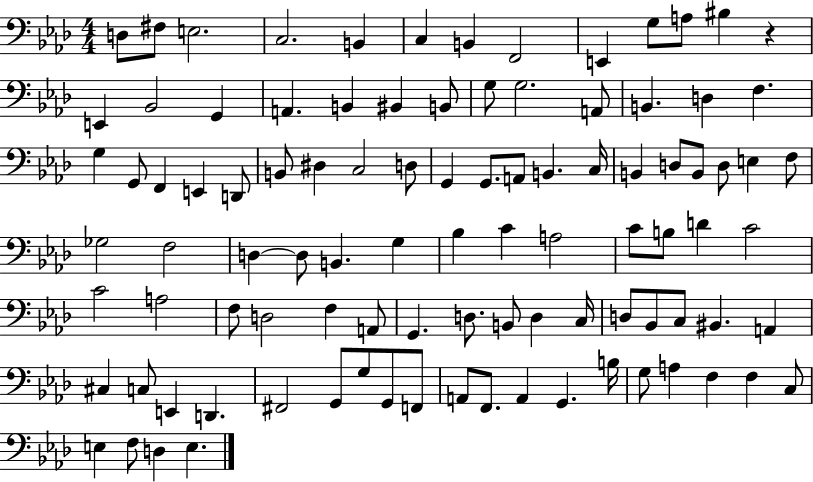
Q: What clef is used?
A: bass